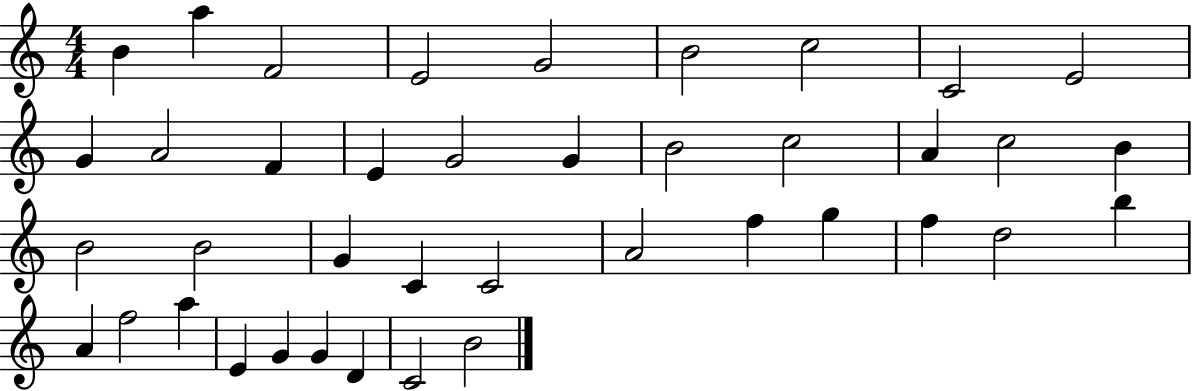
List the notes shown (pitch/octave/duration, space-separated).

B4/q A5/q F4/h E4/h G4/h B4/h C5/h C4/h E4/h G4/q A4/h F4/q E4/q G4/h G4/q B4/h C5/h A4/q C5/h B4/q B4/h B4/h G4/q C4/q C4/h A4/h F5/q G5/q F5/q D5/h B5/q A4/q F5/h A5/q E4/q G4/q G4/q D4/q C4/h B4/h